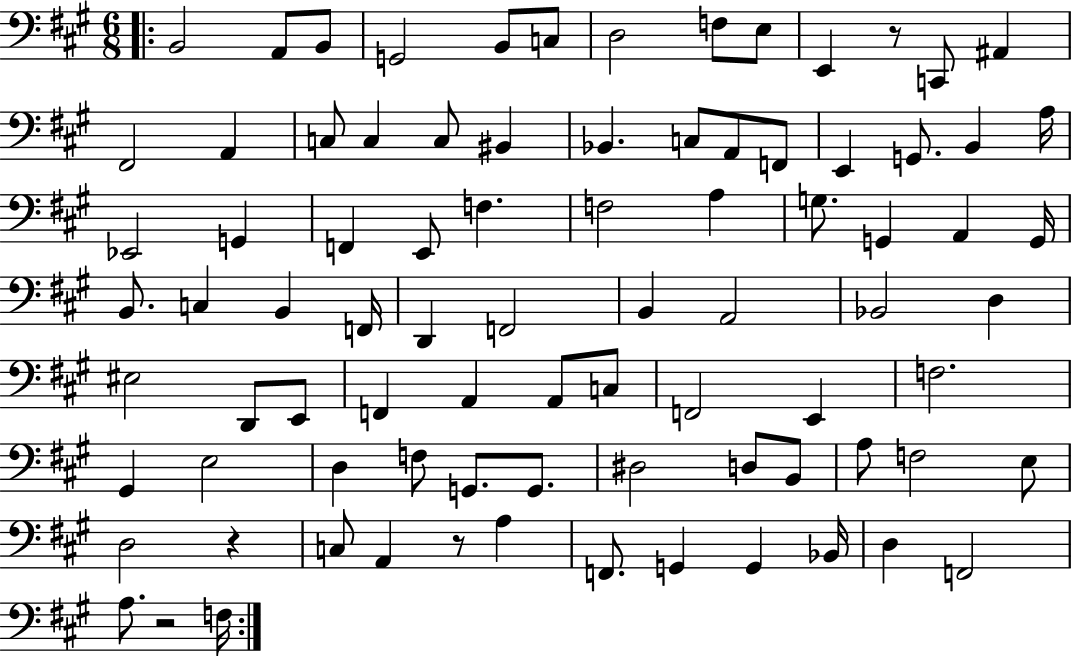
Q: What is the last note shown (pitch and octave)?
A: F3